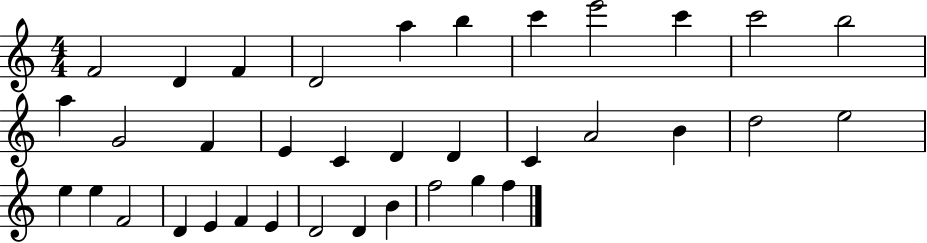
F4/h D4/q F4/q D4/h A5/q B5/q C6/q E6/h C6/q C6/h B5/h A5/q G4/h F4/q E4/q C4/q D4/q D4/q C4/q A4/h B4/q D5/h E5/h E5/q E5/q F4/h D4/q E4/q F4/q E4/q D4/h D4/q B4/q F5/h G5/q F5/q